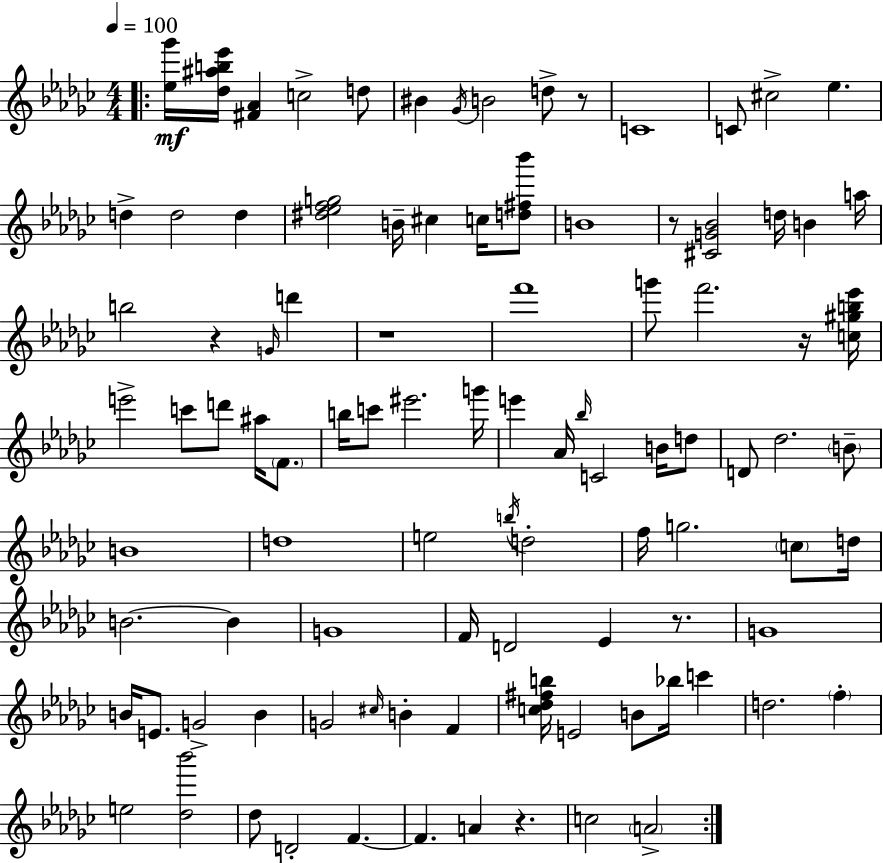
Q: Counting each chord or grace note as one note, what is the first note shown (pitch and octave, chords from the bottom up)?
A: [Eb5,Gb6]